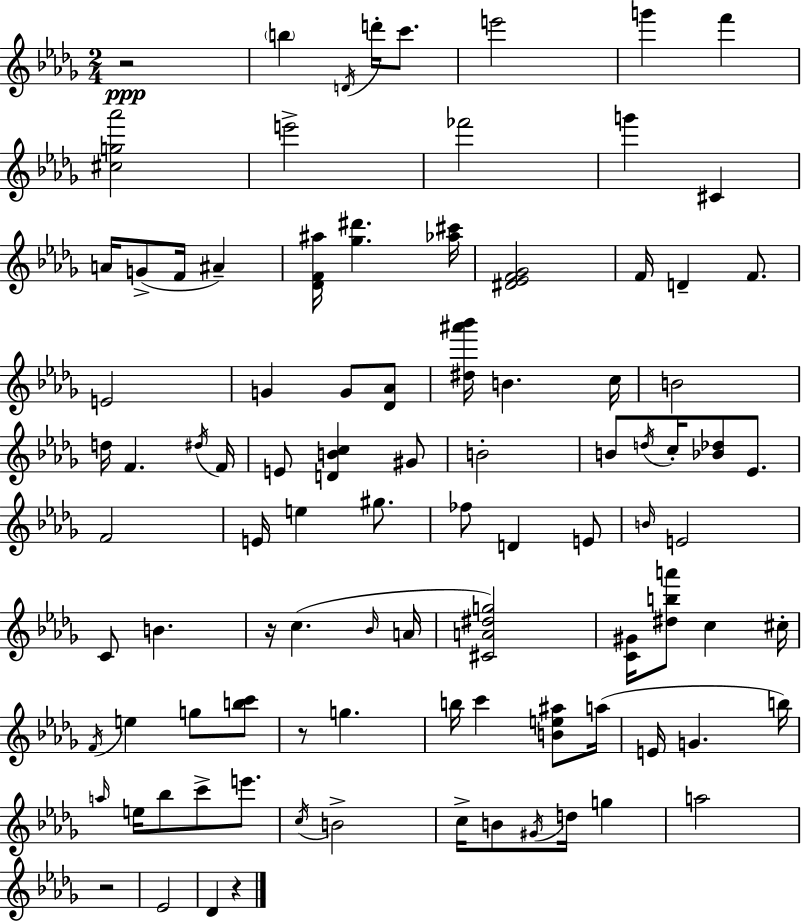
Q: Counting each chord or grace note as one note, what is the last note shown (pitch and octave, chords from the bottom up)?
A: Db4